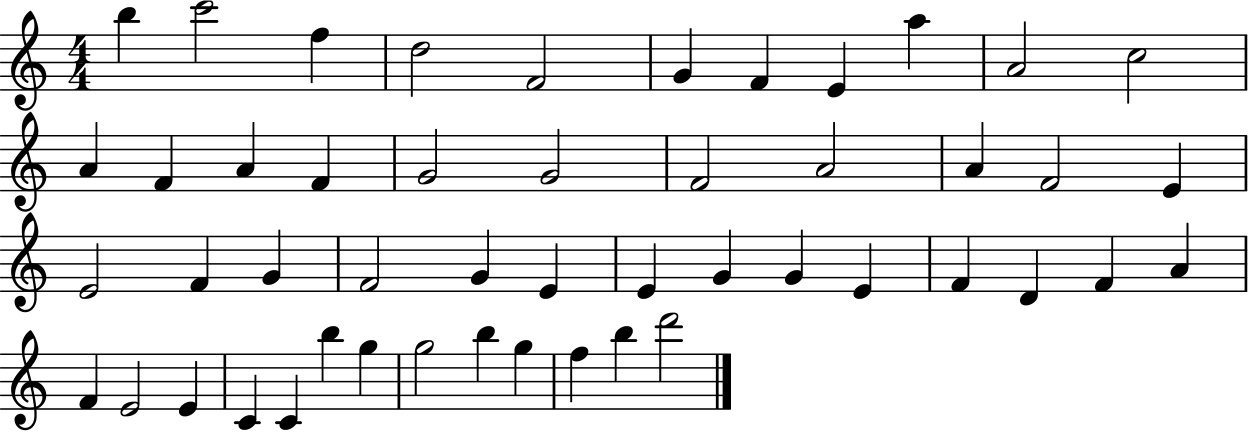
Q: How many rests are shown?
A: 0